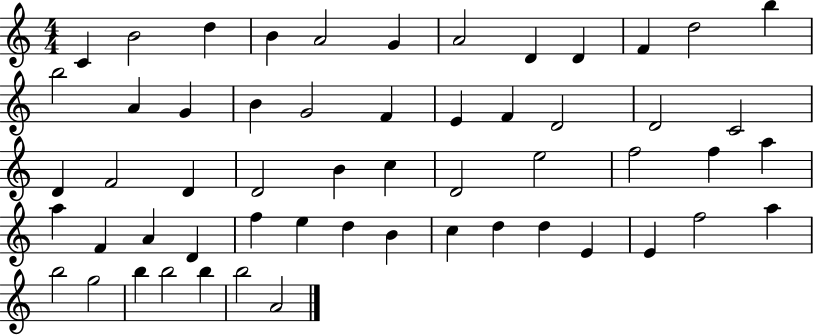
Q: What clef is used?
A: treble